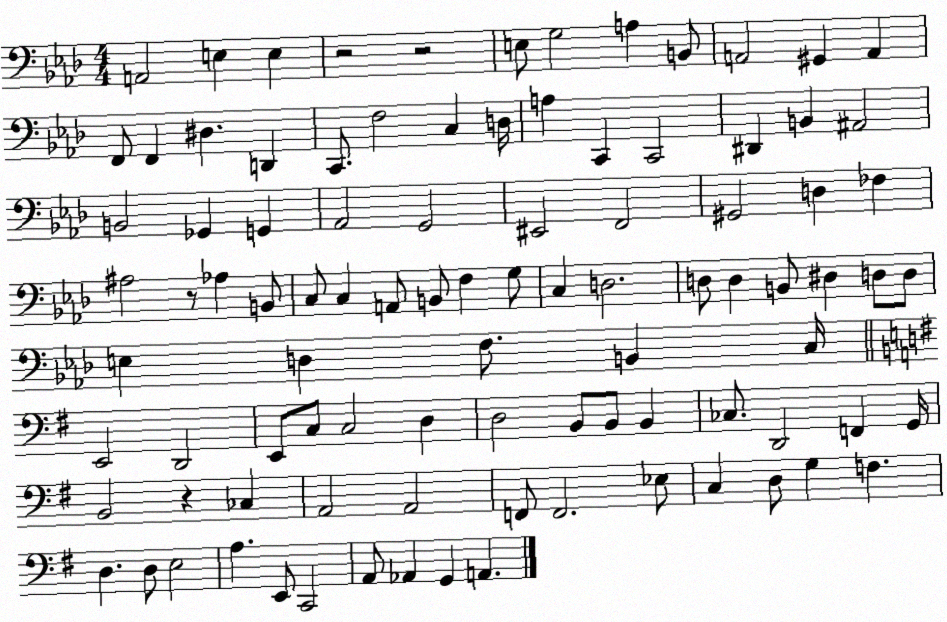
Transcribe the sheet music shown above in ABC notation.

X:1
T:
M:4/4
L:1/8
K:Ab clef=bass
=A,,4 =E,2 =E,2 | z4 z4 | =E, G,4 =A,2 =B,, | =A,,4 ^G,,2 =A,,2 |
F,, F,,2 ^D,3 =D,,2 | C,,3/2 F,4 C,2 =D,/2 | =A,2 C,,2 C,,4 | ^D,,2 =B,,2 ^A,,4 |
=B,,4 _G,,2 =G,,2 | A,,4 G,,4 | ^E,,4 F,,4 | ^G,,4 =D,2 _F,2 |
^A,4 z _A,2 =B,, | C, C,2 =A,, =B,, F,2 G, | C,2 =D,6 | =D, =D,2 =B,, ^D,2 =D, =D, |
=E,2 =D,2 F,3/2 =B,,2 C,/2 ||
K:Em clef=bass
E,,4 D,,4 | E,, C, C,4 D,2 | D,4 B,, B,, B,,2 | _C,3/2 D,,4 =F,,2 G,,/2 |
B,,4 z2 _C,2 | A,,4 A,,4 | =F,, =F,,6 _E, | C,2 D, G,2 =F,3 |
D,3 D, E,4 | A,3 E,, C,,4 | A,, _A,,2 G,,2 =A,,3 |]